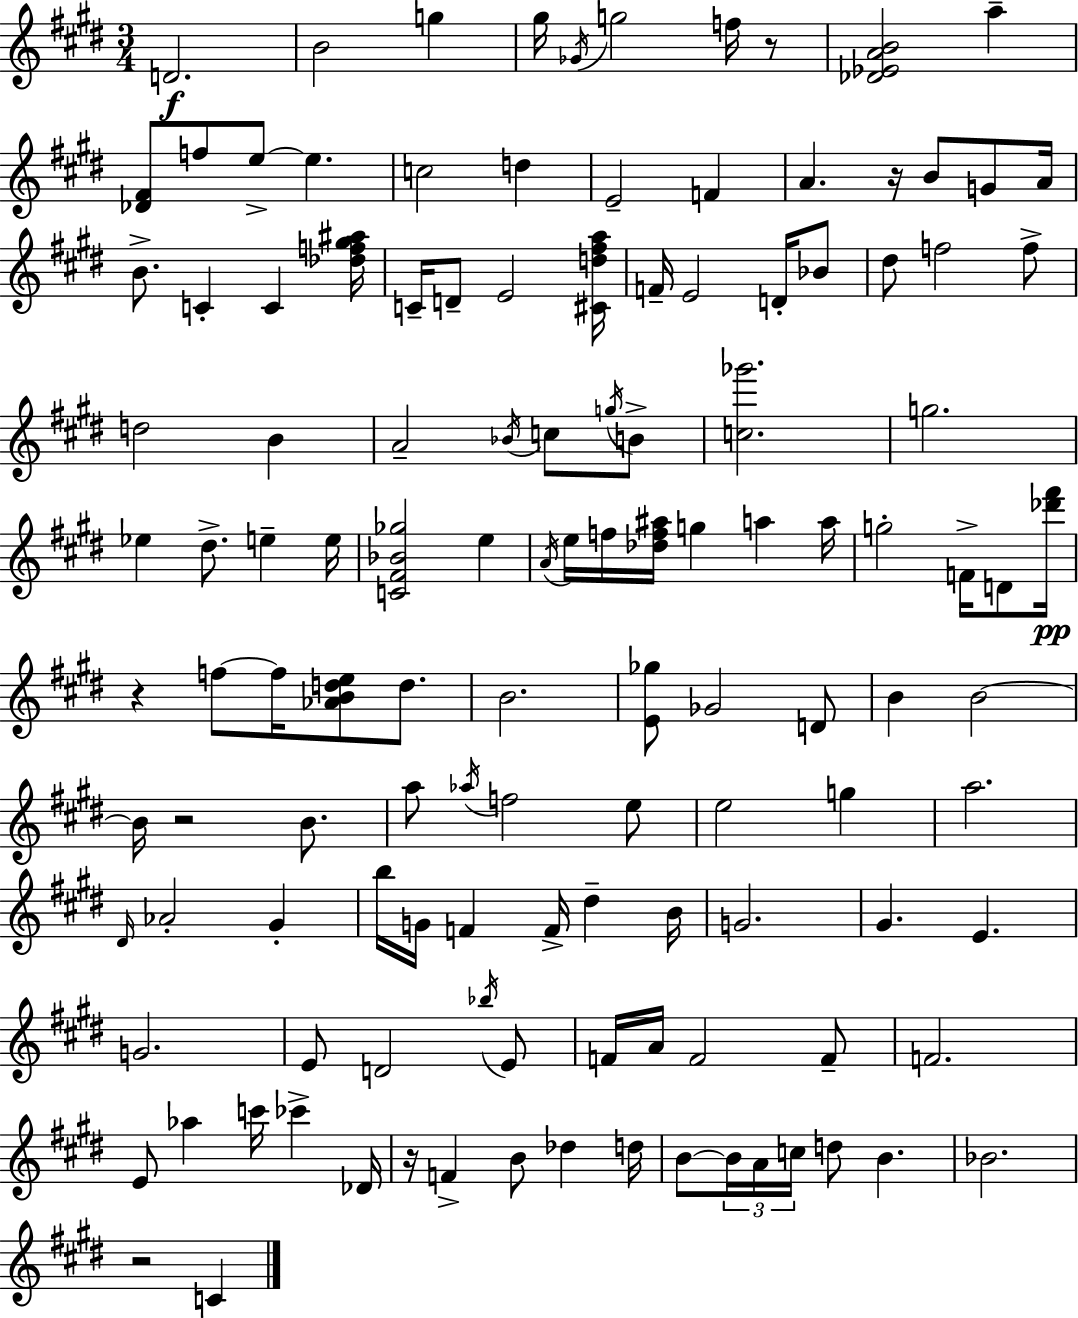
{
  \clef treble
  \numericTimeSignature
  \time 3/4
  \key e \major
  d'2.\f | b'2 g''4 | gis''16 \acciaccatura { ges'16 } g''2 f''16 r8 | <des' ees' a' b'>2 a''4-- | \break <des' fis'>8 f''8 e''8->~ e''4. | c''2 d''4 | e'2-- f'4 | a'4. r16 b'8 g'8 a'16 | \break b'8.-> c'4-. c'4 <des'' f'' gis'' ais''>16 | c'16-- d'8-- e'2 <cis' d'' fis'' a''>16 | f'16-- e'2 d'16-. bes'8 | dis''8 f''2 f''8-> | \break d''2 b'4 | a'2-- \acciaccatura { bes'16 } c''8 \acciaccatura { g''16 } b'8-> | <c'' ges'''>2. | g''2. | \break ees''4 dis''8.-> e''4-- e''16 | <c' fis' bes' ges''>2 e''4 | \acciaccatura { a'16 } e''16 f''16 <des'' f'' ais''>16 g''4 a''4 a''16 | g''2-. f'16-> d'8 <des''' fis'''>16\pp | \break r4 f''8~ f''16 <aes' b' d'' e''>8 d''8. | b'2. | <e' ges''>8 ges'2 d'8 | b'4 b'2~ | \break b'16 r2 b'8. | a''8 \acciaccatura { aes''16 } f''2 e''8 | e''2 g''4 | a''2. | \break \grace { dis'16 } aes'2-. gis'4-. | b''16 g'16 f'4 f'16-> dis''4-- b'16 | g'2. | gis'4. e'4. | \break g'2. | e'8 d'2 \acciaccatura { bes''16 } e'8 | f'16 a'16 f'2 f'8-- | f'2. | \break e'8 aes''4 c'''16 ces'''4-> des'16 | r16 f'4-> b'8 des''4 d''16 | b'8~ \tuplet 3/2 { b'16 a'16 c''16 } d''8 b'4. | bes'2. | \break r2 c'4 | \bar "|."
}